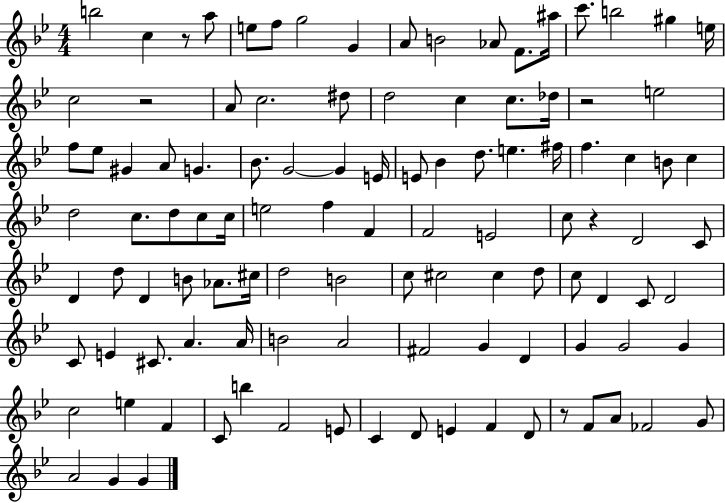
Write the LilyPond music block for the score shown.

{
  \clef treble
  \numericTimeSignature
  \time 4/4
  \key bes \major
  b''2 c''4 r8 a''8 | e''8 f''8 g''2 g'4 | a'8 b'2 aes'8 f'8. ais''16 | c'''8. b''2 gis''4 e''16 | \break c''2 r2 | a'8 c''2. dis''8 | d''2 c''4 c''8. des''16 | r2 e''2 | \break f''8 ees''8 gis'4 a'8 g'4. | bes'8. g'2~ g'4 e'16 | e'8 bes'4 d''8. e''4. fis''16 | f''4. c''4 b'8 c''4 | \break d''2 c''8. d''8 c''8 c''16 | e''2 f''4 f'4 | f'2 e'2 | c''8 r4 d'2 c'8 | \break d'4 d''8 d'4 b'8 aes'8. cis''16 | d''2 b'2 | c''8 cis''2 cis''4 d''8 | c''8 d'4 c'8 d'2 | \break c'8 e'4 cis'8. a'4. a'16 | b'2 a'2 | fis'2 g'4 d'4 | g'4 g'2 g'4 | \break c''2 e''4 f'4 | c'8 b''4 f'2 e'8 | c'4 d'8 e'4 f'4 d'8 | r8 f'8 a'8 fes'2 g'8 | \break a'2 g'4 g'4 | \bar "|."
}